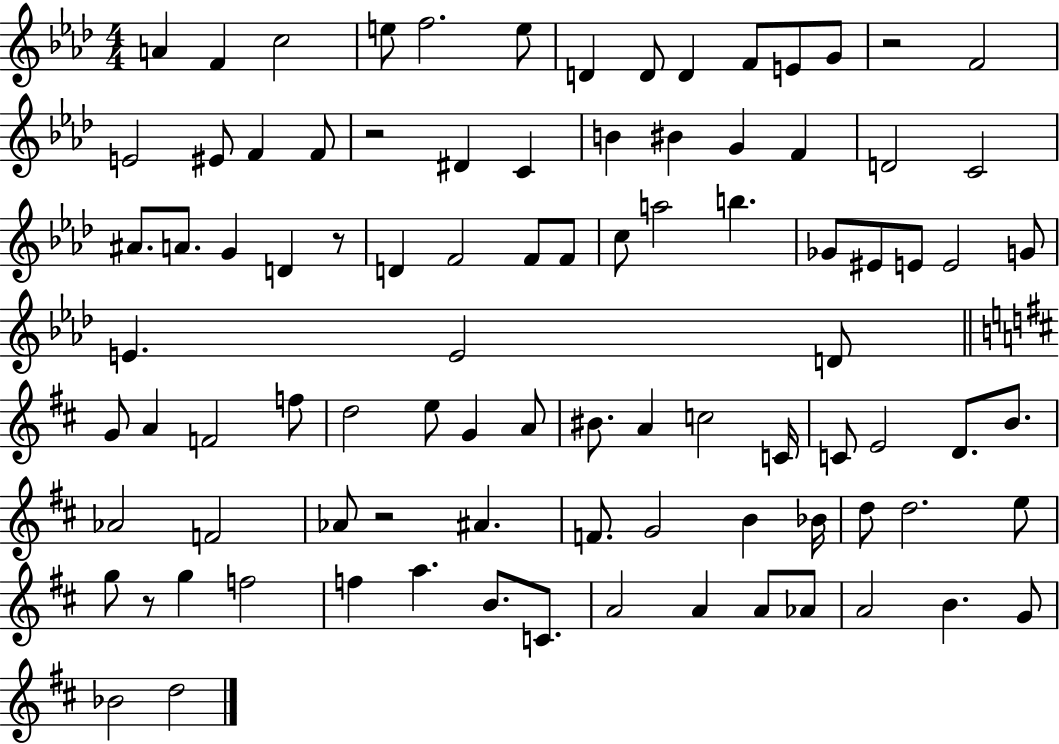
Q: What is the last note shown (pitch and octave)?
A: D5